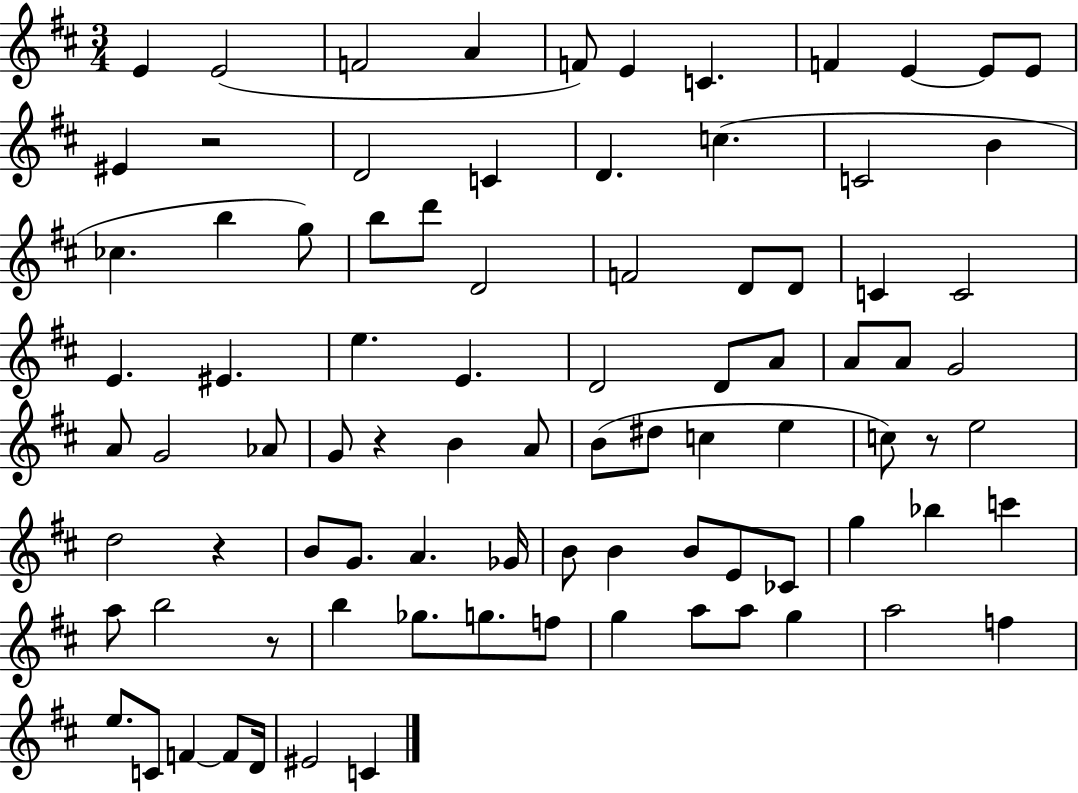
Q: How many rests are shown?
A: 5